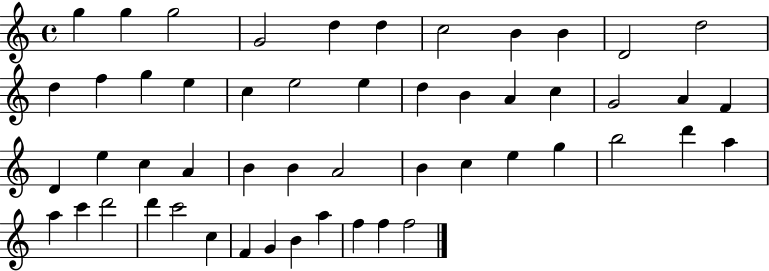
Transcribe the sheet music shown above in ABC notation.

X:1
T:
M:C
L:1/8
K:C
g2 g2 g4 | G4 d2 d2 | c4 B2 B2 | D4 d4 |
d2 f2 g2 e2 | c2 e4 e2 | d2 B2 A2 c2 | G4 A2 F2 |
D2 e2 c2 A2 | B2 B2 A4 | B2 c2 e2 g2 | b4 d'2 a2 |
a2 c'2 d'4 | d'2 c'4 c2 | F2 G2 B2 a2 | f2 f2 f4 |]